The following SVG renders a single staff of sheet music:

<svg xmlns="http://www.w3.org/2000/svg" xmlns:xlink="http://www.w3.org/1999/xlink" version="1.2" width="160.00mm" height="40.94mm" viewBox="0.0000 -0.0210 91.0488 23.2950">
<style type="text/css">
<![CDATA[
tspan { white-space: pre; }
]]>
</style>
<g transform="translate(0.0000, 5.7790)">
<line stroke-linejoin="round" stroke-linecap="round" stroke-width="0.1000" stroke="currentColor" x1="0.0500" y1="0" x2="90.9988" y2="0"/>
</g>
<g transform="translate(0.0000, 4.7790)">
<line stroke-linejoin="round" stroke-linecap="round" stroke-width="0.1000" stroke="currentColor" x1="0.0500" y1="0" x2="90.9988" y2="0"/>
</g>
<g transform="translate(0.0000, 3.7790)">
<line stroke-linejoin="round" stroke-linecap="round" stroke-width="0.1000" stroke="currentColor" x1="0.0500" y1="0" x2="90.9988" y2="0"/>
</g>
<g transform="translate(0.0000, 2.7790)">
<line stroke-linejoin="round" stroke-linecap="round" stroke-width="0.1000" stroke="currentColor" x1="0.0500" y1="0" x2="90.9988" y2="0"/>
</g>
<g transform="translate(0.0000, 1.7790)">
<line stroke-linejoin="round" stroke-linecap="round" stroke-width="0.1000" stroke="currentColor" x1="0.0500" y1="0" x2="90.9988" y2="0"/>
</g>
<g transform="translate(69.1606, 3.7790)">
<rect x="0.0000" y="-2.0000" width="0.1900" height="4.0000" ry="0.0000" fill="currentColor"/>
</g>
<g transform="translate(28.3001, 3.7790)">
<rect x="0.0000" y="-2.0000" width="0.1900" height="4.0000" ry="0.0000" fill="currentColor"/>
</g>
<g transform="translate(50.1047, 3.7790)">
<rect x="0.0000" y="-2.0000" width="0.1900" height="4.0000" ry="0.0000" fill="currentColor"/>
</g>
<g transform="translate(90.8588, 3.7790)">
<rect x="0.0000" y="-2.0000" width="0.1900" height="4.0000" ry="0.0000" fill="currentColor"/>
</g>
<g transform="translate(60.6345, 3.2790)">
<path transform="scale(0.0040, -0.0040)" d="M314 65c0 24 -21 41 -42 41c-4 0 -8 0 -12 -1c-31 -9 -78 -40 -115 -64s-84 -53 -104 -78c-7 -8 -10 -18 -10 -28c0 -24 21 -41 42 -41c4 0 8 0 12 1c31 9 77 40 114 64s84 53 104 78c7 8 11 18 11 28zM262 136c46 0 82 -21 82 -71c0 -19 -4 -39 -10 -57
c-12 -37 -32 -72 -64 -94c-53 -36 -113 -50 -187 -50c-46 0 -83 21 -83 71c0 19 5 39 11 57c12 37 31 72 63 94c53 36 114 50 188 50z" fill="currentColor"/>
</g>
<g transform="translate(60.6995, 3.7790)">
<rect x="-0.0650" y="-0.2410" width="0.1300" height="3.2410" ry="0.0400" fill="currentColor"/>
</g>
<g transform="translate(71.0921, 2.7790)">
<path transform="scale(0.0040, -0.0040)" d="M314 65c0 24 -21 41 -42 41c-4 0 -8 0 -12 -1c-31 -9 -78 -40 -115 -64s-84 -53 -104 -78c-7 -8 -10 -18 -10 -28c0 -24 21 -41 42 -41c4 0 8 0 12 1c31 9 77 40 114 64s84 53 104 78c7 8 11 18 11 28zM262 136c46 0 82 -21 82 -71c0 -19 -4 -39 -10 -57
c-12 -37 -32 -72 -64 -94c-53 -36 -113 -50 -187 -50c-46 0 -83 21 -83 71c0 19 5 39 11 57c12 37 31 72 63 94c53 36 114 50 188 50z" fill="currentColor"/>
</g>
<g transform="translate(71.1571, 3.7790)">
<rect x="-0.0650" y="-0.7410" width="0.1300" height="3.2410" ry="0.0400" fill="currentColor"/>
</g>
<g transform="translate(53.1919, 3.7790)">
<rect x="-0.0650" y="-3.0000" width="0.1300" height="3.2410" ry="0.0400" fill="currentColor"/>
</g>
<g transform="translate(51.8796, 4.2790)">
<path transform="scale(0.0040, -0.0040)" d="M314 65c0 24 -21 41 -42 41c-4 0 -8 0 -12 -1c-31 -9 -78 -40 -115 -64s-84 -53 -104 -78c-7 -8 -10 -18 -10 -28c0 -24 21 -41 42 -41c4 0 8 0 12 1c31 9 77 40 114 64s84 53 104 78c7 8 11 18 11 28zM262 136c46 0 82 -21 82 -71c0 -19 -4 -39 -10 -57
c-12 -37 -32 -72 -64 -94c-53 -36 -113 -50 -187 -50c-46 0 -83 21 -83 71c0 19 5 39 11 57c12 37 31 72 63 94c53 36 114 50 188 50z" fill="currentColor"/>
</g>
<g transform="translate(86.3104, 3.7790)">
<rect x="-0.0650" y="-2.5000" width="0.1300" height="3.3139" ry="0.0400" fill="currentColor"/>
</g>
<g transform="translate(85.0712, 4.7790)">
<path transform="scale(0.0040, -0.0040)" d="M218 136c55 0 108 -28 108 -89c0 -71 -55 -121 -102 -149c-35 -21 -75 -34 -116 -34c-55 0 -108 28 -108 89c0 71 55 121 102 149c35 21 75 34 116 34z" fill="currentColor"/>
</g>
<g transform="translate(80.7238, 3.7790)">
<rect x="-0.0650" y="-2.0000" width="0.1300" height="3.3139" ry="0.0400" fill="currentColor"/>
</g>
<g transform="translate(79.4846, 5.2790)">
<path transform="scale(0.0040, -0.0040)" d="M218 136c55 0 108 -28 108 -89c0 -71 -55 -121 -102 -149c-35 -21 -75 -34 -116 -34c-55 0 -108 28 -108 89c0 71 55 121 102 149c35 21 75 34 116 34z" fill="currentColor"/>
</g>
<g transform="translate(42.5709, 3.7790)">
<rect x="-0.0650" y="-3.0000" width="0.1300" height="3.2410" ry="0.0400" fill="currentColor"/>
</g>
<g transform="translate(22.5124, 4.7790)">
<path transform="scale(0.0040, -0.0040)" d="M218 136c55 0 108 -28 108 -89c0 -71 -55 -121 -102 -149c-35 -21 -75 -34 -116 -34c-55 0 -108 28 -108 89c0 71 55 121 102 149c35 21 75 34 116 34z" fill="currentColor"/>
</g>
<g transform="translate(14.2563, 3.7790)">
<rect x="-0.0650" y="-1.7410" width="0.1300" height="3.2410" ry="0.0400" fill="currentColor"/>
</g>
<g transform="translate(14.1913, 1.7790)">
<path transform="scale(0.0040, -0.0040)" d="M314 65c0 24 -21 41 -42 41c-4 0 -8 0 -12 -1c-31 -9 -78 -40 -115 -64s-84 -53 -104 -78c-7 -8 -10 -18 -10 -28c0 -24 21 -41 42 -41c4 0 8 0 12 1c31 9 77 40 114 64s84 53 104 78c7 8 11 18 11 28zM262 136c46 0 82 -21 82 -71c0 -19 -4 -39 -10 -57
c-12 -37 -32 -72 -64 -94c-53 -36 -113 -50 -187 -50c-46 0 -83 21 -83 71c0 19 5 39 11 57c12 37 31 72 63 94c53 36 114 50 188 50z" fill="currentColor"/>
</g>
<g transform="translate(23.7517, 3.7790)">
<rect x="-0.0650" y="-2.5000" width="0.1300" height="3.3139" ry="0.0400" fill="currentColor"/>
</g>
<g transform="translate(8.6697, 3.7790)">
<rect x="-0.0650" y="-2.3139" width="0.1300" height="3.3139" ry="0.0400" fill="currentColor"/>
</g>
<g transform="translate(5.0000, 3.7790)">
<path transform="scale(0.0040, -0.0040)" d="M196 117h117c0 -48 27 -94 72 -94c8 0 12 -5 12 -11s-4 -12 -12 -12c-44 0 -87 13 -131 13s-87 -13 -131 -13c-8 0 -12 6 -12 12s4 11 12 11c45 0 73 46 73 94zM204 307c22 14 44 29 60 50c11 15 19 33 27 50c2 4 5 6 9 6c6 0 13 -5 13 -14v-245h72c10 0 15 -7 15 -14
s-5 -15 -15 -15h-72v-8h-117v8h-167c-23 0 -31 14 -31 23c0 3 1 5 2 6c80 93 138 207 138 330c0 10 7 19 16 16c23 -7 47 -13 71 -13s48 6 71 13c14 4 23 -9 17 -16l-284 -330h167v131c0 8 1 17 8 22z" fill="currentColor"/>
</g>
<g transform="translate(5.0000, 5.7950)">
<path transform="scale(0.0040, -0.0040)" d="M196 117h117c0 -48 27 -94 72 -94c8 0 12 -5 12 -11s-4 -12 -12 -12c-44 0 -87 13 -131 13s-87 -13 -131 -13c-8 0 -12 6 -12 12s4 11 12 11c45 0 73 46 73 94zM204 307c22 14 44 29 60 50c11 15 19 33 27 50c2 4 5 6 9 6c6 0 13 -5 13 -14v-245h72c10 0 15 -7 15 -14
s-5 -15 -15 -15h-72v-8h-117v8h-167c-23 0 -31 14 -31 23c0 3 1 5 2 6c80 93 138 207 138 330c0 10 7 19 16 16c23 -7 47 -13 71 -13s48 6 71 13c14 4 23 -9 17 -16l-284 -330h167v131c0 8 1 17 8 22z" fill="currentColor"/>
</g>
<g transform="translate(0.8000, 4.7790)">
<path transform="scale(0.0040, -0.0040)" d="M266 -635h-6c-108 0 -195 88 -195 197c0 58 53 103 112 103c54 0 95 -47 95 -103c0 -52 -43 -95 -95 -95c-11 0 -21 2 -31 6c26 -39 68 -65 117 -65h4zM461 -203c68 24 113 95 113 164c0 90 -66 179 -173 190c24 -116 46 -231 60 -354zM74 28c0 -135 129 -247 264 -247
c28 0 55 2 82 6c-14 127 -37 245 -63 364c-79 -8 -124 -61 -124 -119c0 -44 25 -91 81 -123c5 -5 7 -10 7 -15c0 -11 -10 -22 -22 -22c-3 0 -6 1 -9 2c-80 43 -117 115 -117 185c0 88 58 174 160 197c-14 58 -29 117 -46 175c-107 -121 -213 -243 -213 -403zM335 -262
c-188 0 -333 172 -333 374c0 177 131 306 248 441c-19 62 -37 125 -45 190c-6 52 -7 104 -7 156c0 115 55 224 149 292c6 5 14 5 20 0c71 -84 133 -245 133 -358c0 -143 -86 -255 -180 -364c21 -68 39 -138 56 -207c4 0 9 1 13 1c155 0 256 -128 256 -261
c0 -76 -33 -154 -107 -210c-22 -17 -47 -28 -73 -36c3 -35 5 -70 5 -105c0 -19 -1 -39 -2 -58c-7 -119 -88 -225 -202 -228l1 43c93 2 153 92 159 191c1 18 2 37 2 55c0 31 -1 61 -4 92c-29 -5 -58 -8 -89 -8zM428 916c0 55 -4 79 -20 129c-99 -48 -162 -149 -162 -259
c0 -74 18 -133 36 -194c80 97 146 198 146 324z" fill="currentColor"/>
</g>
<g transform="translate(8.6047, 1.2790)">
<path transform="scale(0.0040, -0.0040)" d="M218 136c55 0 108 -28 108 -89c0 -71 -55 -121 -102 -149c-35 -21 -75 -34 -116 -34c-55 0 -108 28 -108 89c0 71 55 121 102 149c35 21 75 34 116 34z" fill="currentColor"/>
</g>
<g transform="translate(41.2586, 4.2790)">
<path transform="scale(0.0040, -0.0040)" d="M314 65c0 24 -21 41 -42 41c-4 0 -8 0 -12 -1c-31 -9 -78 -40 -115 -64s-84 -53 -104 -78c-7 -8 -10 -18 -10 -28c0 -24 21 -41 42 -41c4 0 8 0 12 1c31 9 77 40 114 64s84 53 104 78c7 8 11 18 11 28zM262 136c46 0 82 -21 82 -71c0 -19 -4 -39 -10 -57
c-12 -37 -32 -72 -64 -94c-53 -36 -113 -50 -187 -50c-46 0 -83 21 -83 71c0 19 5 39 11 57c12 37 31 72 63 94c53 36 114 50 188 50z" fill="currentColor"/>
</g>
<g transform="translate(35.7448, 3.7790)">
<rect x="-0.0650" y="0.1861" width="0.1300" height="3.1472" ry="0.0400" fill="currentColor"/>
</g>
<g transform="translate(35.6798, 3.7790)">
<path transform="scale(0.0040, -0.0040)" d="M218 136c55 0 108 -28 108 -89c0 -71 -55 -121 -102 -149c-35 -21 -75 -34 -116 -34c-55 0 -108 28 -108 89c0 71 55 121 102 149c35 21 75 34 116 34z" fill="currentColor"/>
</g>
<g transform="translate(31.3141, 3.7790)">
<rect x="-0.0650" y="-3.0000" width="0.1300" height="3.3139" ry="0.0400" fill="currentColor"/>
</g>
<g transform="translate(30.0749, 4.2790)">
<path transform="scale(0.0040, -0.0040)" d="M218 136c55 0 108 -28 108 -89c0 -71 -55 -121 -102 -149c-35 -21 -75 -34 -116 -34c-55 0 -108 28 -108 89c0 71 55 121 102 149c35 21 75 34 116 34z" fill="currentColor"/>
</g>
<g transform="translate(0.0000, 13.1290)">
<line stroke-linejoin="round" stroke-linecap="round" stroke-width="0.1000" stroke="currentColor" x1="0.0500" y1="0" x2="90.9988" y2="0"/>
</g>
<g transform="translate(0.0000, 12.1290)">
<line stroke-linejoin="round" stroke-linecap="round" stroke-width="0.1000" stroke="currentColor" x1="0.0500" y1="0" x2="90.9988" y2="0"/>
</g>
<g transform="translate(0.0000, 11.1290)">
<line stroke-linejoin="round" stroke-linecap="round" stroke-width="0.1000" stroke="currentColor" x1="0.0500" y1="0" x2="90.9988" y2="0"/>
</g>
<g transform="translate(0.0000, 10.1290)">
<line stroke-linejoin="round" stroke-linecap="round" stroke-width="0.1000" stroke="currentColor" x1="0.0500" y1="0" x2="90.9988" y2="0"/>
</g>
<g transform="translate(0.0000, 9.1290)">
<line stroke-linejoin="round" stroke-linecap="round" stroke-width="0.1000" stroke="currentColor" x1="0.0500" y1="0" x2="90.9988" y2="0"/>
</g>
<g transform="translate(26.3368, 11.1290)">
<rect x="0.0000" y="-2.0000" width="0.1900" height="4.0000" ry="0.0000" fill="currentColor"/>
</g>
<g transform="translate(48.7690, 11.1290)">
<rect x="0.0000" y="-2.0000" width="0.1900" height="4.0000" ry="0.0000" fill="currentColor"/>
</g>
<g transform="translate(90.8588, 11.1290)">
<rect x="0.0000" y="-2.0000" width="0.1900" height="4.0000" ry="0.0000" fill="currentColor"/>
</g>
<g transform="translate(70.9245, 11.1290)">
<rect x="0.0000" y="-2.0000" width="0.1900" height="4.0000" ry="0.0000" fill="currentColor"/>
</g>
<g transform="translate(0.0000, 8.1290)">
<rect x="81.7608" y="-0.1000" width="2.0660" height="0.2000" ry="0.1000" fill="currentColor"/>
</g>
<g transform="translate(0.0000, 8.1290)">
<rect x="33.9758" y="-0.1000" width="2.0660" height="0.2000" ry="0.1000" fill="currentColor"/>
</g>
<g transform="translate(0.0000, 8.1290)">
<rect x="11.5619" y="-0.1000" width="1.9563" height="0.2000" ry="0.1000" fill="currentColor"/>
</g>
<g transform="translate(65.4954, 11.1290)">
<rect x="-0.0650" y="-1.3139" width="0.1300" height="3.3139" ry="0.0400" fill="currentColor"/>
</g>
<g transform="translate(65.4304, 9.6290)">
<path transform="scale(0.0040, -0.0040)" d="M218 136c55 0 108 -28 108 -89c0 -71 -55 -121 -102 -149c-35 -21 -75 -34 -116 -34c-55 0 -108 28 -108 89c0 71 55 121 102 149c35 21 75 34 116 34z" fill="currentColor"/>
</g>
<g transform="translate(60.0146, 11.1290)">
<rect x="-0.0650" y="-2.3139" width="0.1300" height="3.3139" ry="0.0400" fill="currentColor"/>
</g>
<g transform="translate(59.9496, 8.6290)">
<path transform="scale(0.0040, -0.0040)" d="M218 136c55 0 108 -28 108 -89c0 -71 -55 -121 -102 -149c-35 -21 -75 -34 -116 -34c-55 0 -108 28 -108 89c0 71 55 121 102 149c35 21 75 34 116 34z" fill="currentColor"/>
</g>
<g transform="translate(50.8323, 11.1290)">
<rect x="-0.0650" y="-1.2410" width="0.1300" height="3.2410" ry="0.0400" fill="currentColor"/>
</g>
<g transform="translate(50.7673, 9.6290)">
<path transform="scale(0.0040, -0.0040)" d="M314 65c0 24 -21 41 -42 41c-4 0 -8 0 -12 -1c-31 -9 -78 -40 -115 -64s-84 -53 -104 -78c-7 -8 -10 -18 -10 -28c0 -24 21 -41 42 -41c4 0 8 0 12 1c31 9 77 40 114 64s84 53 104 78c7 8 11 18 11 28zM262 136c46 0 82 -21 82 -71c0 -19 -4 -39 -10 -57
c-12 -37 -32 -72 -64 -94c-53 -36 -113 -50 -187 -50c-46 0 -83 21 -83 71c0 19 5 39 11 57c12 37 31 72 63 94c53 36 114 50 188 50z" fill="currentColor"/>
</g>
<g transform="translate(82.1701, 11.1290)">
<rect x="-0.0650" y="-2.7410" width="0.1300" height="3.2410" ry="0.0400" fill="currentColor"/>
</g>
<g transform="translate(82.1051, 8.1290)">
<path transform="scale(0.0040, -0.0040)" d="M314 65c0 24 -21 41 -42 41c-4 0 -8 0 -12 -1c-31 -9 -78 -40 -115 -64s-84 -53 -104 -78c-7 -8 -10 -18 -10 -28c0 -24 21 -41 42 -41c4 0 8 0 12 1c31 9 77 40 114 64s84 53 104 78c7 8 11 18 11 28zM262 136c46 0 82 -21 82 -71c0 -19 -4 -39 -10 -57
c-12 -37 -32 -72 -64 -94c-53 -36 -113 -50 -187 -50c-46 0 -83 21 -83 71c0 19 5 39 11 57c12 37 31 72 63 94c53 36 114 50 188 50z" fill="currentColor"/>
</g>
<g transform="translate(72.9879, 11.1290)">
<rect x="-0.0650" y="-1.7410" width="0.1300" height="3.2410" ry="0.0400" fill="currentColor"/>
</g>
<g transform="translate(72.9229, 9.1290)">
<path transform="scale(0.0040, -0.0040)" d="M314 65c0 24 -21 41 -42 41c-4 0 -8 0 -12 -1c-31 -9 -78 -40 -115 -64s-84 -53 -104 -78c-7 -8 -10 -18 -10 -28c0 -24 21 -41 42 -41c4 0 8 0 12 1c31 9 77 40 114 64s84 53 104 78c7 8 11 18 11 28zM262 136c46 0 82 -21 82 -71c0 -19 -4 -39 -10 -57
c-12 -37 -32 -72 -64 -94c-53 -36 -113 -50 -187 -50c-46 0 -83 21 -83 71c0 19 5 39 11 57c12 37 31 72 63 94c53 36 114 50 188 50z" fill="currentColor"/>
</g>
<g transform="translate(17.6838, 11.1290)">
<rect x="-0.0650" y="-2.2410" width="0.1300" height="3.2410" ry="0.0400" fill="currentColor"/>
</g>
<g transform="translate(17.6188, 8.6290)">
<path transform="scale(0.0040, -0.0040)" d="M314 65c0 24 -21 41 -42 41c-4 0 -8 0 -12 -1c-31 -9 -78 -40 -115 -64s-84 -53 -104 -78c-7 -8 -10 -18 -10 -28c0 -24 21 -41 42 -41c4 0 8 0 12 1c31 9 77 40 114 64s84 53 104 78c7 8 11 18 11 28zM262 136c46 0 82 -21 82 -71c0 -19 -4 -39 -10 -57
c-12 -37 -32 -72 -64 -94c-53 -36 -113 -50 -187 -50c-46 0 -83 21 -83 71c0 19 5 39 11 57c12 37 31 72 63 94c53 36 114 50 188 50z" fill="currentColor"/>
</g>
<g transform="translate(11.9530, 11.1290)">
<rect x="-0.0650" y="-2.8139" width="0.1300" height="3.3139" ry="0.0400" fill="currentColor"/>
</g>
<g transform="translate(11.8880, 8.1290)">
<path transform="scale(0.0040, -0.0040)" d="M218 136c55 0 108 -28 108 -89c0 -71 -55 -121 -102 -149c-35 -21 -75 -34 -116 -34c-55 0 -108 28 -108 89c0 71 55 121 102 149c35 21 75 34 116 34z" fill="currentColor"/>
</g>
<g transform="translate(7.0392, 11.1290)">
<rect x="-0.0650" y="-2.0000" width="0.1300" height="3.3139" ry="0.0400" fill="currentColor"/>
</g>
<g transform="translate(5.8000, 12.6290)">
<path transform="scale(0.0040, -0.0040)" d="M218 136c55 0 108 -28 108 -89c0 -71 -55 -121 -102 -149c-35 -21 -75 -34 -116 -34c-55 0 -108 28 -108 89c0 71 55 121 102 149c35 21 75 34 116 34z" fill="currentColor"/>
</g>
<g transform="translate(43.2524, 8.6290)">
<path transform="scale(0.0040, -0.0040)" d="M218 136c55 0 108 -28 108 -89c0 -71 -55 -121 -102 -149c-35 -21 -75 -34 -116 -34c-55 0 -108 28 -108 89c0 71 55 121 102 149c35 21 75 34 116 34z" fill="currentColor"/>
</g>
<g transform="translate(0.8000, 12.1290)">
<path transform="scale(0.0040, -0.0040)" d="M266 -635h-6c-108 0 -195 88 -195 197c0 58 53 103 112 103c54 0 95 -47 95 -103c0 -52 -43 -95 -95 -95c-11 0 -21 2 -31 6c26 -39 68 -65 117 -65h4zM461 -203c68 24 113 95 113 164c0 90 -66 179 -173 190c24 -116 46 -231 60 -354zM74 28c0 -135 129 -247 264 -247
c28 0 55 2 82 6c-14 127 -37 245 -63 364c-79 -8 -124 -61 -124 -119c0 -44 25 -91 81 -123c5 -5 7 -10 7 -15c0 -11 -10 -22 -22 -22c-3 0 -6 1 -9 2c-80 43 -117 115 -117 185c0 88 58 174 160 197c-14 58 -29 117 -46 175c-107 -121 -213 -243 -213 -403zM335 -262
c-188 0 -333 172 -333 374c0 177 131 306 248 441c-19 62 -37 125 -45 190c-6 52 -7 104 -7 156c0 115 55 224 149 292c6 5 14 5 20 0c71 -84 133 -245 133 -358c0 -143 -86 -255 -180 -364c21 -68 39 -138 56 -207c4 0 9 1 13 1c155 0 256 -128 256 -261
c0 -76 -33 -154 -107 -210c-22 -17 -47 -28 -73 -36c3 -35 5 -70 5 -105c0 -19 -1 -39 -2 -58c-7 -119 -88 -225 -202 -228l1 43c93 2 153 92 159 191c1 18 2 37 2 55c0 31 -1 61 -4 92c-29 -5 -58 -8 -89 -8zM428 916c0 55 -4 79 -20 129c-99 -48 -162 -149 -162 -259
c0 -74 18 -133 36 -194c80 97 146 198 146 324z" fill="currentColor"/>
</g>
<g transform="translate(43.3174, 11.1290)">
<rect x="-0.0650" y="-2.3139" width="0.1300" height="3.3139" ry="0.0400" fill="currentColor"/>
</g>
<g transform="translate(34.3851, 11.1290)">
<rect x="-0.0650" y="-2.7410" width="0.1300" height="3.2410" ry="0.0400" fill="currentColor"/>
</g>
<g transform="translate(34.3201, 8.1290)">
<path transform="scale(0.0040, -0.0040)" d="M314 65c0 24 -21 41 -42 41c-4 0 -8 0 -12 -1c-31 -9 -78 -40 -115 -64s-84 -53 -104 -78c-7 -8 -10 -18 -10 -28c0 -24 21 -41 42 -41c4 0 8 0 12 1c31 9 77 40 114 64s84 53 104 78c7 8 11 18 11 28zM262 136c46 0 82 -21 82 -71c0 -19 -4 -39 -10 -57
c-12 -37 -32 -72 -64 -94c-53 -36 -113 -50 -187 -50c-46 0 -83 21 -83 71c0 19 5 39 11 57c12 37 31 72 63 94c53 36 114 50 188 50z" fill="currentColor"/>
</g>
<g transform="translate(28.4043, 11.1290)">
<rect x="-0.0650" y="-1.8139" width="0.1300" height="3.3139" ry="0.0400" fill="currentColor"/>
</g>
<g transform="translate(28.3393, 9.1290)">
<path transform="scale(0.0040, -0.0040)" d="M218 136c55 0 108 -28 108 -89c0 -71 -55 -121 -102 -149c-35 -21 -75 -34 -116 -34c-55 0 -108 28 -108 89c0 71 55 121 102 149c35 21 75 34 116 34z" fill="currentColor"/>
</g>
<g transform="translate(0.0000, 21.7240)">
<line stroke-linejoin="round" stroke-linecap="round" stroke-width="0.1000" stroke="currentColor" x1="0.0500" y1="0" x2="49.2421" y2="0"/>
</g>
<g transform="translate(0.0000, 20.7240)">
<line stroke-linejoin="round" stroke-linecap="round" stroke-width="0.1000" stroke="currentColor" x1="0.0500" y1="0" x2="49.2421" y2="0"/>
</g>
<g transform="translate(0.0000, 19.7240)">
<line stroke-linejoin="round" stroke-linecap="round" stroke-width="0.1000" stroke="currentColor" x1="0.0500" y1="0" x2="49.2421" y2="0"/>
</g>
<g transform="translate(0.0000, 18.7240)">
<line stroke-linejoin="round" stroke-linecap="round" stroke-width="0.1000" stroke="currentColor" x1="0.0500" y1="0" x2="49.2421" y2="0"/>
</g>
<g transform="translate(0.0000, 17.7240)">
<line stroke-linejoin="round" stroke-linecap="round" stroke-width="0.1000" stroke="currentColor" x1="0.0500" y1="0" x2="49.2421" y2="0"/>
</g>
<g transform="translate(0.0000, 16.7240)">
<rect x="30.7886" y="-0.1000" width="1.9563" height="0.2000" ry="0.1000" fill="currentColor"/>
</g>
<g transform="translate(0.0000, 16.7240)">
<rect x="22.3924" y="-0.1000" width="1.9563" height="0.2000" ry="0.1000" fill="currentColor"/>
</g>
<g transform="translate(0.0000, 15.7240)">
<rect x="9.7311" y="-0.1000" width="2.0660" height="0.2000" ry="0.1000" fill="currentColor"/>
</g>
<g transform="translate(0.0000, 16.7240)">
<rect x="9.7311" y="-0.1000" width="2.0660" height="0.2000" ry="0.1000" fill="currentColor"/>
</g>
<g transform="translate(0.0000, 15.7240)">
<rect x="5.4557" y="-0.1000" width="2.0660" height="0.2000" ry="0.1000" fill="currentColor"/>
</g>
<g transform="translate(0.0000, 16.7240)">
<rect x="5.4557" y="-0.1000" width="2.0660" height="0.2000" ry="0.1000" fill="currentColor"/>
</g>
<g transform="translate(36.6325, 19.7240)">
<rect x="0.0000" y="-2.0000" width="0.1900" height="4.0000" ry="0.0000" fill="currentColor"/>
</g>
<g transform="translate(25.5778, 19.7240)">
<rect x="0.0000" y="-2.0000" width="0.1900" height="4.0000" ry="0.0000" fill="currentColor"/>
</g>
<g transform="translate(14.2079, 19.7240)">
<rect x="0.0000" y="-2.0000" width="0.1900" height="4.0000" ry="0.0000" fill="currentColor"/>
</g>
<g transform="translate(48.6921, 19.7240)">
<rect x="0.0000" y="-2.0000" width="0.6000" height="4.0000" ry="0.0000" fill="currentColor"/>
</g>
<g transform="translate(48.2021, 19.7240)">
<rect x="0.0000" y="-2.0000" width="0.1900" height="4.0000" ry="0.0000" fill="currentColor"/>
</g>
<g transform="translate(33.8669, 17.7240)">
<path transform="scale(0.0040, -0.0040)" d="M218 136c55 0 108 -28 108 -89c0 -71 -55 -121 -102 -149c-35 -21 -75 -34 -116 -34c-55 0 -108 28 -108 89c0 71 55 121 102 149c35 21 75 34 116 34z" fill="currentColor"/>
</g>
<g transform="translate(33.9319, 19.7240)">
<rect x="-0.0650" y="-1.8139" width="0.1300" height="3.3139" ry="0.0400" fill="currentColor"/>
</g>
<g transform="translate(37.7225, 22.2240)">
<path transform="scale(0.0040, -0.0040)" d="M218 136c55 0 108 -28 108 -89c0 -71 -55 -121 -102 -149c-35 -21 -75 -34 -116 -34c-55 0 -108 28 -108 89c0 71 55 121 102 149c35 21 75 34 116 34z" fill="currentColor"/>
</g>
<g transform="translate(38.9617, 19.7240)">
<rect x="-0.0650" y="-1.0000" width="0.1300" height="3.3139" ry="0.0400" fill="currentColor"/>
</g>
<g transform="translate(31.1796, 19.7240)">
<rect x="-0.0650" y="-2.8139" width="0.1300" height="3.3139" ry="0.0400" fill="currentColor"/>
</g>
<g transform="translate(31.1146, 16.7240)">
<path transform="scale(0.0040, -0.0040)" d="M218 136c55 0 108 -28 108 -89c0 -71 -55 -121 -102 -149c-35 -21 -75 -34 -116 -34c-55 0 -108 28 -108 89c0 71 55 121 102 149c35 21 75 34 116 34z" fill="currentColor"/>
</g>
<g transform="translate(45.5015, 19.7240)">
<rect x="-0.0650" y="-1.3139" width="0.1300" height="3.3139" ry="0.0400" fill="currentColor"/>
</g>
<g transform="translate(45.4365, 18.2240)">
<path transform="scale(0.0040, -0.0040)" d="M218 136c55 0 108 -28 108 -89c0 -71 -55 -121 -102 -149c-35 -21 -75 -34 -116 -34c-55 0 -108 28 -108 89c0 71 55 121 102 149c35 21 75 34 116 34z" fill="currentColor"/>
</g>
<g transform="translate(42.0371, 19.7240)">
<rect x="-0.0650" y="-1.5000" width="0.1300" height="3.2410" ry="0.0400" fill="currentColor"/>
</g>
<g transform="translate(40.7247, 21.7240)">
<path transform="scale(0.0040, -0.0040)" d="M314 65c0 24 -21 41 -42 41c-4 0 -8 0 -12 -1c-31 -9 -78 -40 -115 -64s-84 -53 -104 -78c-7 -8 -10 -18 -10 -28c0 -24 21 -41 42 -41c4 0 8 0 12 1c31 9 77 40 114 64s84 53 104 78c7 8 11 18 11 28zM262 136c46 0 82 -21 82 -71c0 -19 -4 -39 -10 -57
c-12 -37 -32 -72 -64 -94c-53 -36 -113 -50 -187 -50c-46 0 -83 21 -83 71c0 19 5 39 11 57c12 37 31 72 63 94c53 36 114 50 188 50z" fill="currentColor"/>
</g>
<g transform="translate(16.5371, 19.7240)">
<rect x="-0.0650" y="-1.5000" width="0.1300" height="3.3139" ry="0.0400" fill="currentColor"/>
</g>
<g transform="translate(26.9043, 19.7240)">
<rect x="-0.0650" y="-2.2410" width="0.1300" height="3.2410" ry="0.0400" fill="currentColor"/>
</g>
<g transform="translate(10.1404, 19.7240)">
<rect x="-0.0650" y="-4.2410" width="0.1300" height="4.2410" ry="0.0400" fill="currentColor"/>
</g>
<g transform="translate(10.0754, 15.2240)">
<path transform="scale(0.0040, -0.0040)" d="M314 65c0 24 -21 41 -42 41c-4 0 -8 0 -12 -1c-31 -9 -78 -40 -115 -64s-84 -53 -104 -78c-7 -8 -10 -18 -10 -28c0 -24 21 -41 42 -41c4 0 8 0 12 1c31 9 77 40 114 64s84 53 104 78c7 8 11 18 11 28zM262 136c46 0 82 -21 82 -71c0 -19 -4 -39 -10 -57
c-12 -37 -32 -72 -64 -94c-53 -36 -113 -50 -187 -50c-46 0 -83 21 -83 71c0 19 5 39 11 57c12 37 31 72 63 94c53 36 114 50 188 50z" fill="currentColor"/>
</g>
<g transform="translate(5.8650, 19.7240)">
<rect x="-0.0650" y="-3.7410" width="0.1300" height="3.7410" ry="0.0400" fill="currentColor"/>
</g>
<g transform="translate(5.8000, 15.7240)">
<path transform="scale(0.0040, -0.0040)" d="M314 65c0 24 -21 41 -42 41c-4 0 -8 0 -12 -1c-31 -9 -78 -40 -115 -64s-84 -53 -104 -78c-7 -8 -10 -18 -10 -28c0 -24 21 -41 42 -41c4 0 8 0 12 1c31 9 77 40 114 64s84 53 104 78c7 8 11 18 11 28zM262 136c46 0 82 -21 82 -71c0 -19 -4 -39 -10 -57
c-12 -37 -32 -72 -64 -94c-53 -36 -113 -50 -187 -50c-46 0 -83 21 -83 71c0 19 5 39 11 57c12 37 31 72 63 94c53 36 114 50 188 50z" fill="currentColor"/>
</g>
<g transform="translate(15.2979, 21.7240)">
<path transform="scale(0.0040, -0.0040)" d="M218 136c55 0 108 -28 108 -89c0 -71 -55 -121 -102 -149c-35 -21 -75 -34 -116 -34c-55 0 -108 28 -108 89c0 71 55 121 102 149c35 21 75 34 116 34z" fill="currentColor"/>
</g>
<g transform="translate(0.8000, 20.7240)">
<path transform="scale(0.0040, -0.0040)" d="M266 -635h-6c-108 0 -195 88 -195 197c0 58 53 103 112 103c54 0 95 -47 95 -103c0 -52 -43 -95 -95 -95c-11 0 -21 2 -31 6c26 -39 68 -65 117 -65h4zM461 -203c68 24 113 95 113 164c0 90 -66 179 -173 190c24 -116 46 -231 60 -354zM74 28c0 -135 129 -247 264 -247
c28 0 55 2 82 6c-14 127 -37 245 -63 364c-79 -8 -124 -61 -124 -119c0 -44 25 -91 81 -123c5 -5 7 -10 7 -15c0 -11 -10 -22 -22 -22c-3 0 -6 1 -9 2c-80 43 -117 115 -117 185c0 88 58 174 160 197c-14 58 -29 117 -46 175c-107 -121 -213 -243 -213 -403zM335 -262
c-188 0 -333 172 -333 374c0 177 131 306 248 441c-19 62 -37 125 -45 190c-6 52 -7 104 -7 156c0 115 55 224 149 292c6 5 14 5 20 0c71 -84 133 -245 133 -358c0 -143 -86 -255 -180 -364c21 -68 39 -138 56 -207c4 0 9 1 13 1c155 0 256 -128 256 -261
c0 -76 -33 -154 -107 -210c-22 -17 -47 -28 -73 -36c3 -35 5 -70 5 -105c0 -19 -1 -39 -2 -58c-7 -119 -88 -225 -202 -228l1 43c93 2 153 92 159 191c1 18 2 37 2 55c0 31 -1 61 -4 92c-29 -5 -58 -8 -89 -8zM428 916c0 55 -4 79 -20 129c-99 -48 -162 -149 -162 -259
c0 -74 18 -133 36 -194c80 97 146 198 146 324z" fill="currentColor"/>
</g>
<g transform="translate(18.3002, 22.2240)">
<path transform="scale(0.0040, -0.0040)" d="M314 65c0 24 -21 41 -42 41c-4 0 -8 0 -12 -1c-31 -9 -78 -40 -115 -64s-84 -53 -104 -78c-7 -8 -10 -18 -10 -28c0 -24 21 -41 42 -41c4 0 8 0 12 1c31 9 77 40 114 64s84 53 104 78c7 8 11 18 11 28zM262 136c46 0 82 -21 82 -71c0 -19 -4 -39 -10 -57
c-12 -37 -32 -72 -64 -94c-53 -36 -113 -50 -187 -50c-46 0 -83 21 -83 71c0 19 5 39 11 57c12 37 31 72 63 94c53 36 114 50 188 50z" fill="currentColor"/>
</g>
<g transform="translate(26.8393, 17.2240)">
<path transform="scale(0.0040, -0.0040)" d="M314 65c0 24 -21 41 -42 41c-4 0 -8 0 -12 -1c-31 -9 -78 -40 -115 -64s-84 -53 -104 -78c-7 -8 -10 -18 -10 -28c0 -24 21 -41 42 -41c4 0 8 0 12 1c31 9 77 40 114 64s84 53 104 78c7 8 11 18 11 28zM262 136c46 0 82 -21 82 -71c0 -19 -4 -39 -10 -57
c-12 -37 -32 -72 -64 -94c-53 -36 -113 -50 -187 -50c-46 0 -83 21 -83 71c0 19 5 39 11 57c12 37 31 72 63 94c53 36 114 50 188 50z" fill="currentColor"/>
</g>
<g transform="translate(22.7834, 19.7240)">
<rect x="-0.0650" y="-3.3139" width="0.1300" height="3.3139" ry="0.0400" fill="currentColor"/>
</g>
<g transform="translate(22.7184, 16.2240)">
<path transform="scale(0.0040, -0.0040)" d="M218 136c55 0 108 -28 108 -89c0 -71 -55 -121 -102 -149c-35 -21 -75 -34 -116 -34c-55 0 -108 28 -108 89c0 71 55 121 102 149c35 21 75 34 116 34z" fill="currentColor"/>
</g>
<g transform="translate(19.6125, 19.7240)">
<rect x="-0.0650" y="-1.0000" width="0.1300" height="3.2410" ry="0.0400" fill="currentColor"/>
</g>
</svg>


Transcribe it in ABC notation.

X:1
T:
M:4/4
L:1/8
K:C
g2 f4 G2 | A2 B2 A4 | A4 c4 | d4 F2 G2 |
F2 a2 g4 | f2 a4 g2 | e4 g2 e2 | f4 a4 |
c'4 d'4 | E2 D4 b2 | g4 a2 f2 | D2 E4 e2 |]